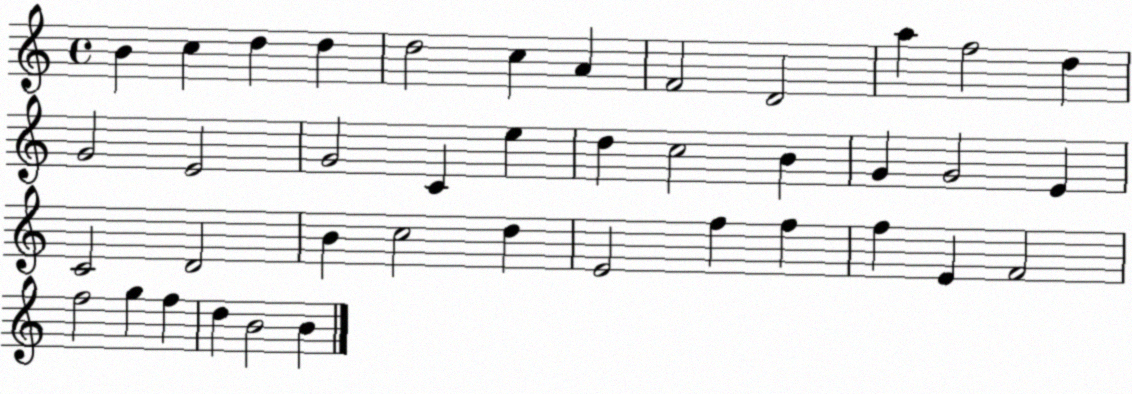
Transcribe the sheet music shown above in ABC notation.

X:1
T:
M:C
L:1/8
K:C
B2 c2 d2 d2 | d4 c2 A2 | F4 D4 | a2 f4 d2 |
G4 E4 | G4 C2 e2 | d2 c4 B2 | G2 G4 E2 |
C4 D4 | B2 c4 d2 | E4 f2 f2 | f2 E2 F4 |
f4 g2 f2 | d2 B4 B2 |]